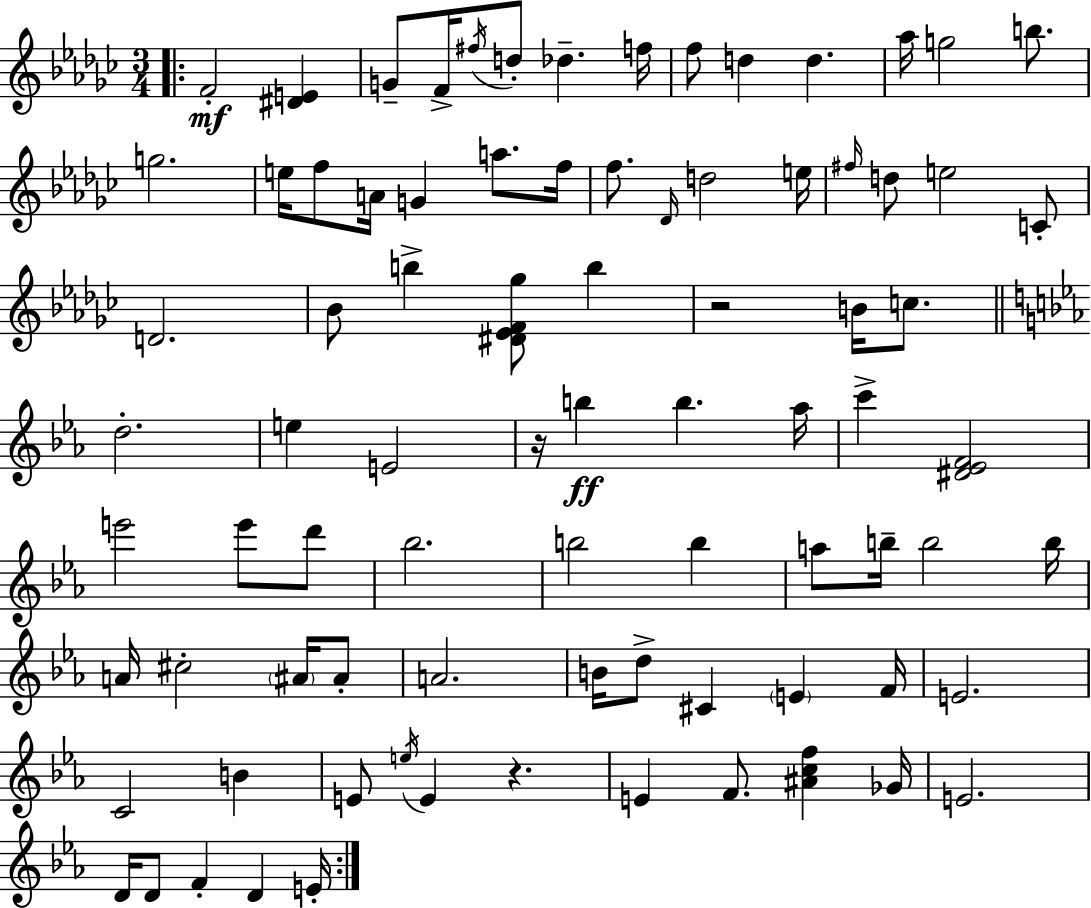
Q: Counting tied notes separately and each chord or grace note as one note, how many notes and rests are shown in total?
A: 83